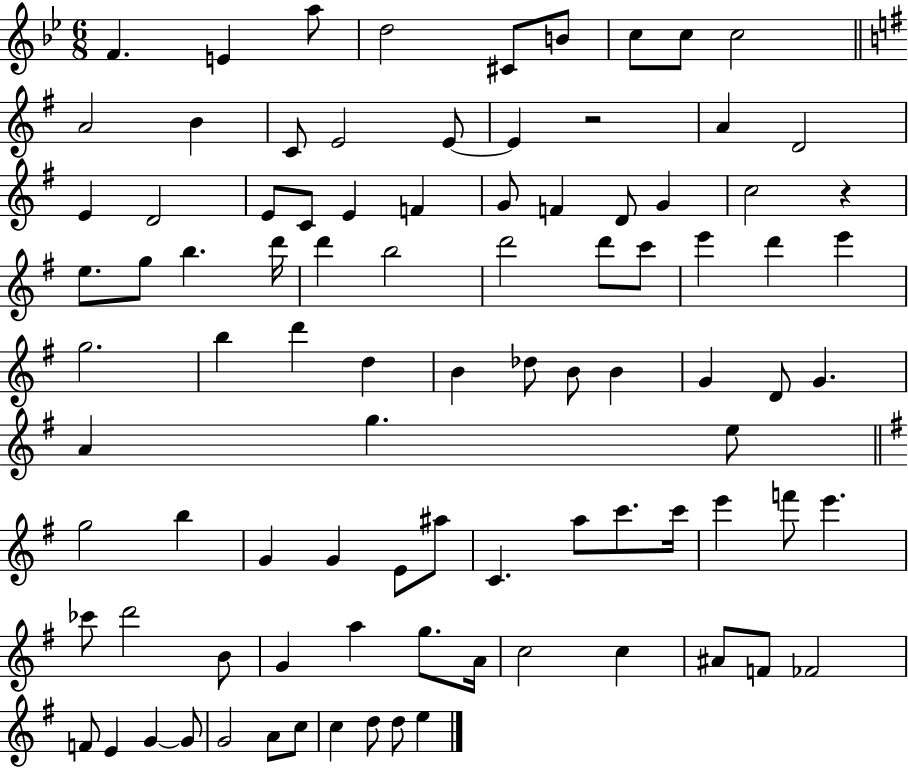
F4/q. E4/q A5/e D5/h C#4/e B4/e C5/e C5/e C5/h A4/h B4/q C4/e E4/h E4/e E4/q R/h A4/q D4/h E4/q D4/h E4/e C4/e E4/q F4/q G4/e F4/q D4/e G4/q C5/h R/q E5/e. G5/e B5/q. D6/s D6/q B5/h D6/h D6/e C6/e E6/q D6/q E6/q G5/h. B5/q D6/q D5/q B4/q Db5/e B4/e B4/q G4/q D4/e G4/q. A4/q G5/q. E5/e G5/h B5/q G4/q G4/q E4/e A#5/e C4/q. A5/e C6/e. C6/s E6/q F6/e E6/q. Cb6/e D6/h B4/e G4/q A5/q G5/e. A4/s C5/h C5/q A#4/e F4/e Fb4/h F4/e E4/q G4/q G4/e G4/h A4/e C5/e C5/q D5/e D5/e E5/q